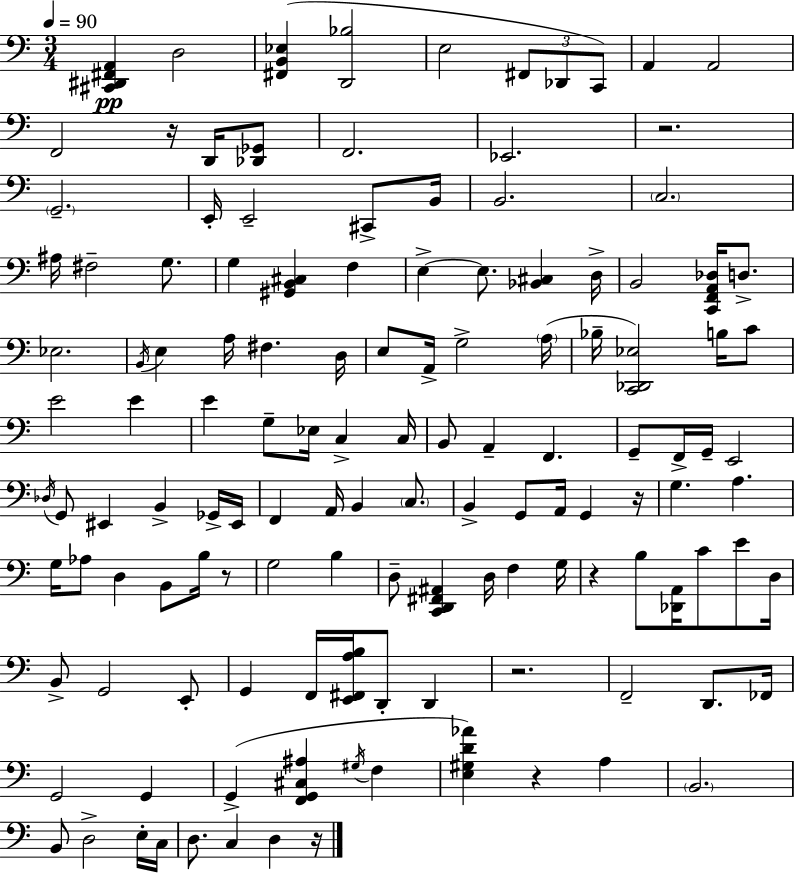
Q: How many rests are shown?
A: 8